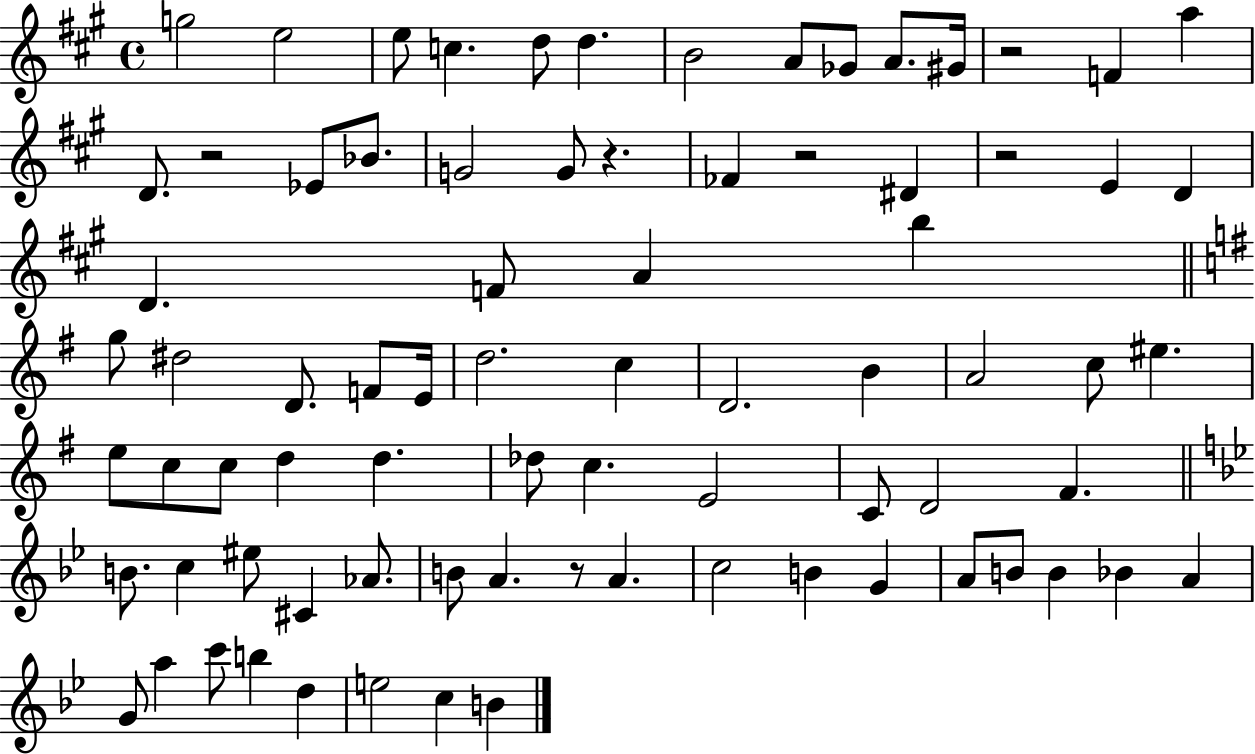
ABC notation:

X:1
T:
M:C
L:1/8
K:A
=g4 e4 | e =c3 d d3 | B4 A _G A3/2 ^G/2 | z4 =F2 a2 |
D3/2 z4 _E _B3/2 | =G4 =G z3 | _F2 z4 ^D2 | z4 E2 D2 |
D3 =F A2 b2 ||
K:Em
g ^d4 =D3/2 =F E/2 | d6 c2 | D6 B2 | A4 c ^e3 |
e c c d2 d3 | _d c3 E4 | C D4 F3 ||
K:Bb
=B3/2 c2 ^e ^C2 _A3/2 | =B A3 z A3 | c4 =B2 G2 | A =B =B2 _B2 A2 |
G a2 c' =b2 d2 | =e4 c2 =B2 |]